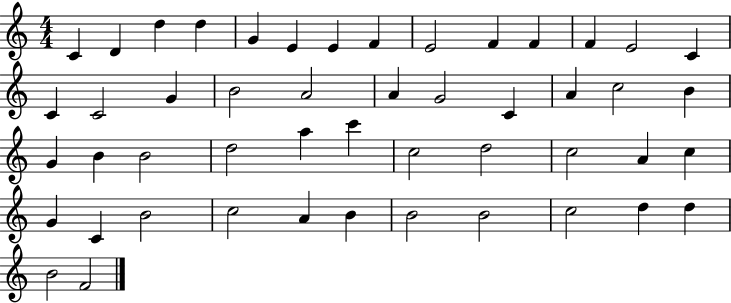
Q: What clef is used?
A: treble